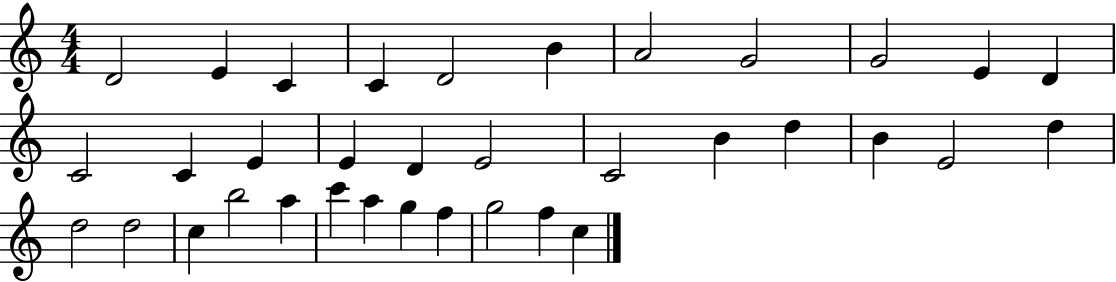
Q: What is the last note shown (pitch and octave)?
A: C5